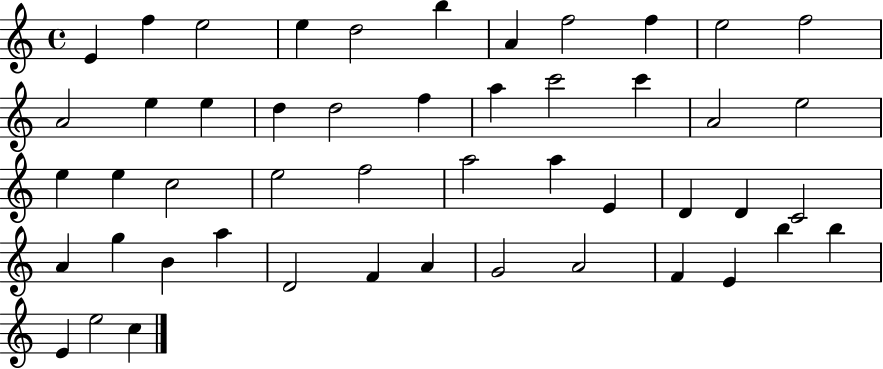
X:1
T:
M:C
L:1/8
K:C
E2 f2 e4 | e2 d4 b2 | A2 f4 f2 | e4 f4 |
A4 e2 e2 | d2 d4 f2 | a2 c'4 c'2 | A4 e4 |
e2 e2 c4 | e4 f4 | a4 a2 E2 | D2 D2 C4 |
A2 g2 B2 a2 | D4 F2 A2 | G4 A4 | F2 E2 b2 b2 |
E2 e4 c2 |]